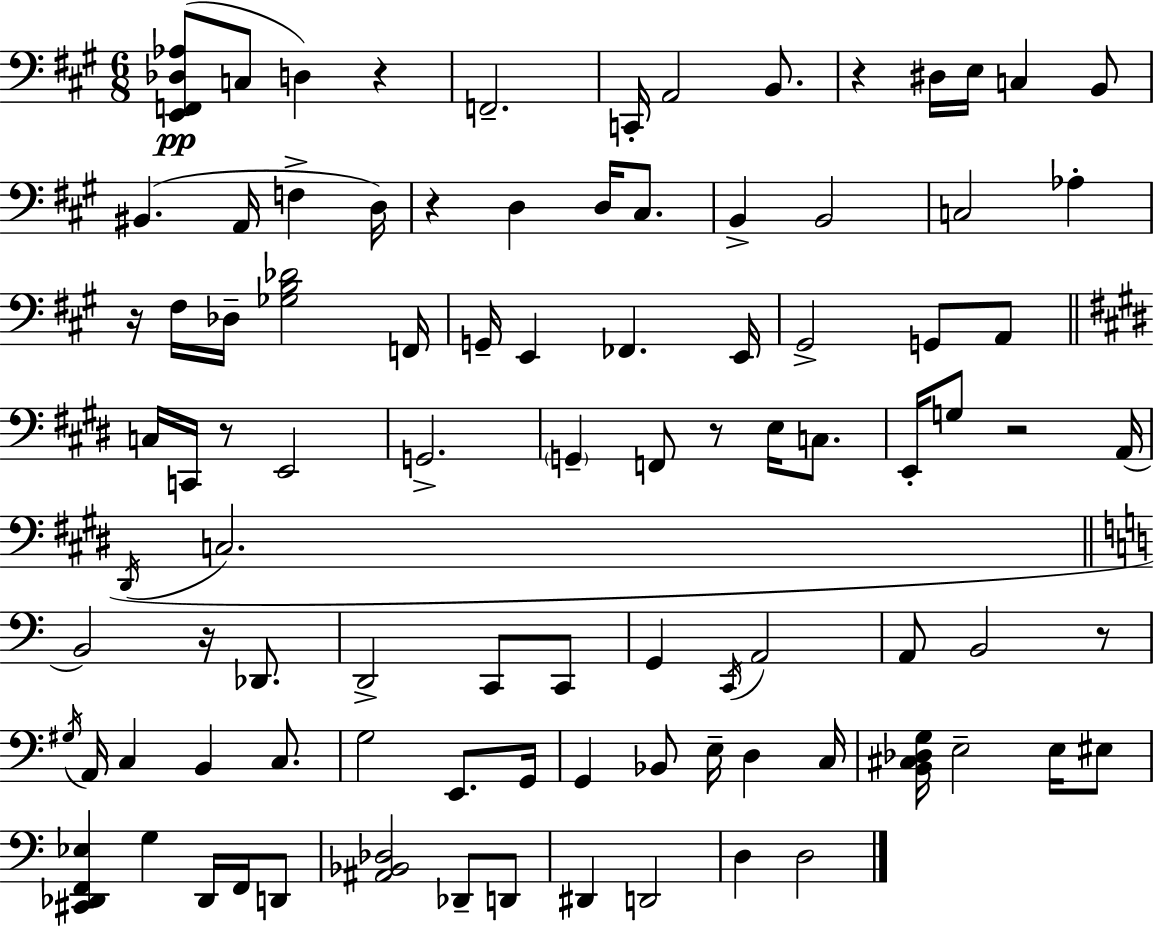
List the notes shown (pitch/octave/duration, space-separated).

[E2,F2,Db3,Ab3]/e C3/e D3/q R/q F2/h. C2/s A2/h B2/e. R/q D#3/s E3/s C3/q B2/e B#2/q. A2/s F3/q D3/s R/q D3/q D3/s C#3/e. B2/q B2/h C3/h Ab3/q R/s F#3/s Db3/s [Gb3,B3,Db4]/h F2/s G2/s E2/q Fb2/q. E2/s G#2/h G2/e A2/e C3/s C2/s R/e E2/h G2/h. G2/q F2/e R/e E3/s C3/e. E2/s G3/e R/h A2/s {D#2/s} C3/h. B2/h R/s Db2/e. D2/h C2/e C2/e G2/q {C2/s} A2/h A2/e B2/h R/e {G#3/s} A2/s C3/q B2/q C3/e. G3/h E2/e. G2/s G2/q Bb2/e E3/s D3/q C3/s [B2,C#3,Db3,G3]/s E3/h E3/s E#3/e [C#2,Db2,F2,Eb3]/q G3/q Db2/s F2/s D2/e [A#2,Bb2,Db3]/h Db2/e D2/e D#2/q D2/h D3/q D3/h